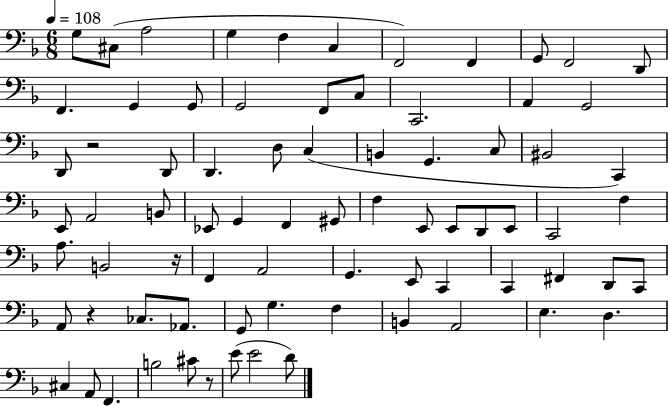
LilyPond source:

{
  \clef bass
  \numericTimeSignature
  \time 6/8
  \key f \major
  \tempo 4 = 108
  g8 cis8( a2 | g4 f4 c4 | f,2) f,4 | g,8 f,2 d,8 | \break f,4. g,4 g,8 | g,2 f,8 c8 | c,2. | a,4 g,2 | \break d,8 r2 d,8 | d,4. d8 c4( | b,4 g,4. c8 | bis,2 c,4) | \break e,8 a,2 b,8 | ees,8 g,4 f,4 gis,8 | f4 e,8 e,8 d,8 e,8 | c,2 f4 | \break a8. b,2 r16 | f,4 a,2 | g,4. e,8 c,4 | c,4 fis,4 d,8 c,8 | \break a,8 r4 ces8. aes,8. | g,8 g4. f4 | b,4 a,2 | e4. d4. | \break cis4 a,8 f,4. | b2 cis'8 r8 | e'8( e'2 d'8) | \bar "|."
}